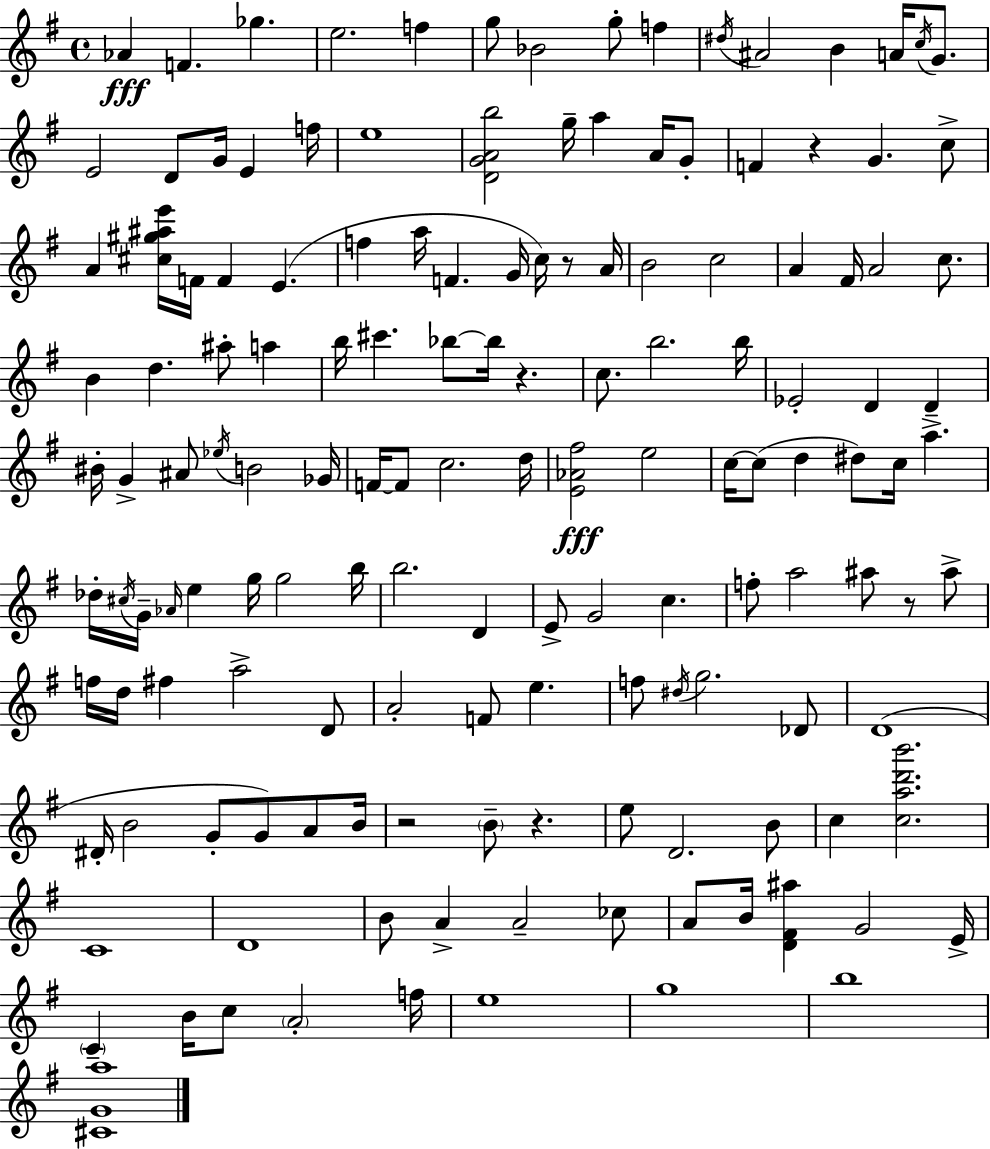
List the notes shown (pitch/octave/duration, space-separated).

Ab4/q F4/q. Gb5/q. E5/h. F5/q G5/e Bb4/h G5/e F5/q {D#5/s} A#4/h B4/q A4/s {C5/s} G4/e. E4/h D4/e G4/s E4/q F5/s E5/w [D4,G4,A4,B5]/h G5/s A5/q A4/s G4/e F4/q R/q G4/q. C5/e A4/q [C#5,G#5,A#5,E6]/s F4/s F4/q E4/q. F5/q A5/s F4/q. G4/s C5/s R/e A4/s B4/h C5/h A4/q F#4/s A4/h C5/e. B4/q D5/q. A#5/e A5/q B5/s C#6/q. Bb5/e Bb5/s R/q. C5/e. B5/h. B5/s Eb4/h D4/q D4/q B#4/s G4/q A#4/e {Eb5/s} B4/h Gb4/s F4/s F4/e C5/h. D5/s [E4,Ab4,F#5]/h E5/h C5/s C5/e D5/q D#5/e C5/s A5/q. Db5/s {C#5/s} G4/s {Ab4/s} E5/q G5/s G5/h B5/s B5/h. D4/q E4/e G4/h C5/q. F5/e A5/h A#5/e R/e A#5/e F5/s D5/s F#5/q A5/h D4/e A4/h F4/e E5/q. F5/e {D#5/s} G5/h. Db4/e D4/w D#4/s B4/h G4/e G4/e A4/e B4/s R/h B4/e R/q. E5/e D4/h. B4/e C5/q [C5,A5,D6,B6]/h. C4/w D4/w B4/e A4/q A4/h Cb5/e A4/e B4/s [D4,F#4,A#5]/q G4/h E4/s C4/q B4/s C5/e A4/h F5/s E5/w G5/w B5/w [C#4,G4,A5]/w